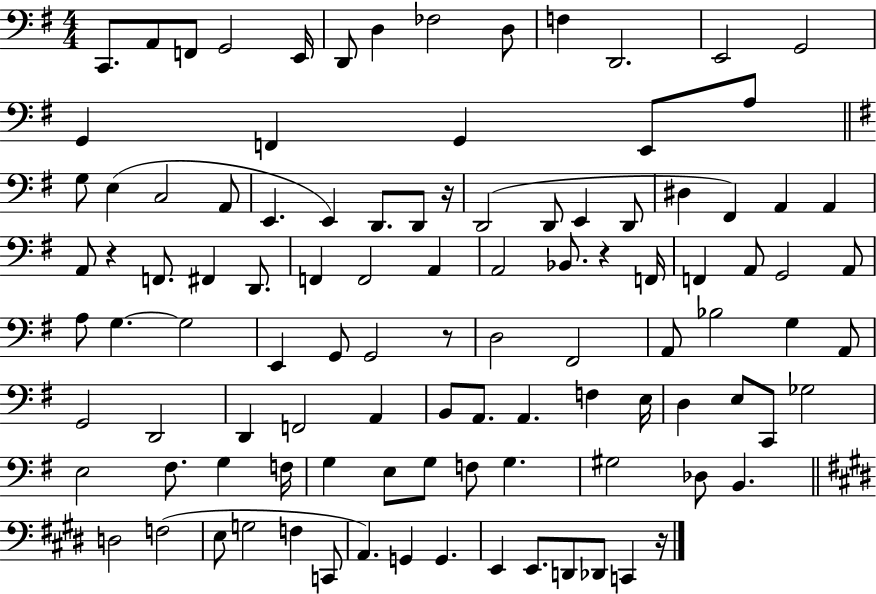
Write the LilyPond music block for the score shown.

{
  \clef bass
  \numericTimeSignature
  \time 4/4
  \key g \major
  c,8. a,8 f,8 g,2 e,16 | d,8 d4 fes2 d8 | f4 d,2. | e,2 g,2 | \break g,4 f,4 g,4 e,8 a8 | \bar "||" \break \key e \minor g8 e4( c2 a,8 | e,4. e,4) d,8. d,8 r16 | d,2( d,8 e,4 d,8 | dis4 fis,4) a,4 a,4 | \break a,8 r4 f,8. fis,4 d,8. | f,4 f,2 a,4 | a,2 bes,8. r4 f,16 | f,4 a,8 g,2 a,8 | \break a8 g4.~ g2 | e,4 g,8 g,2 r8 | d2 fis,2 | a,8 bes2 g4 a,8 | \break g,2 d,2 | d,4 f,2 a,4 | b,8 a,8. a,4. f4 e16 | d4 e8 c,8 ges2 | \break e2 fis8. g4 f16 | g4 e8 g8 f8 g4. | gis2 des8 b,4. | \bar "||" \break \key e \major d2 f2( | e8 g2 f4 c,8 | a,4.) g,4 g,4. | e,4 e,8. d,8 des,8 c,4 r16 | \break \bar "|."
}